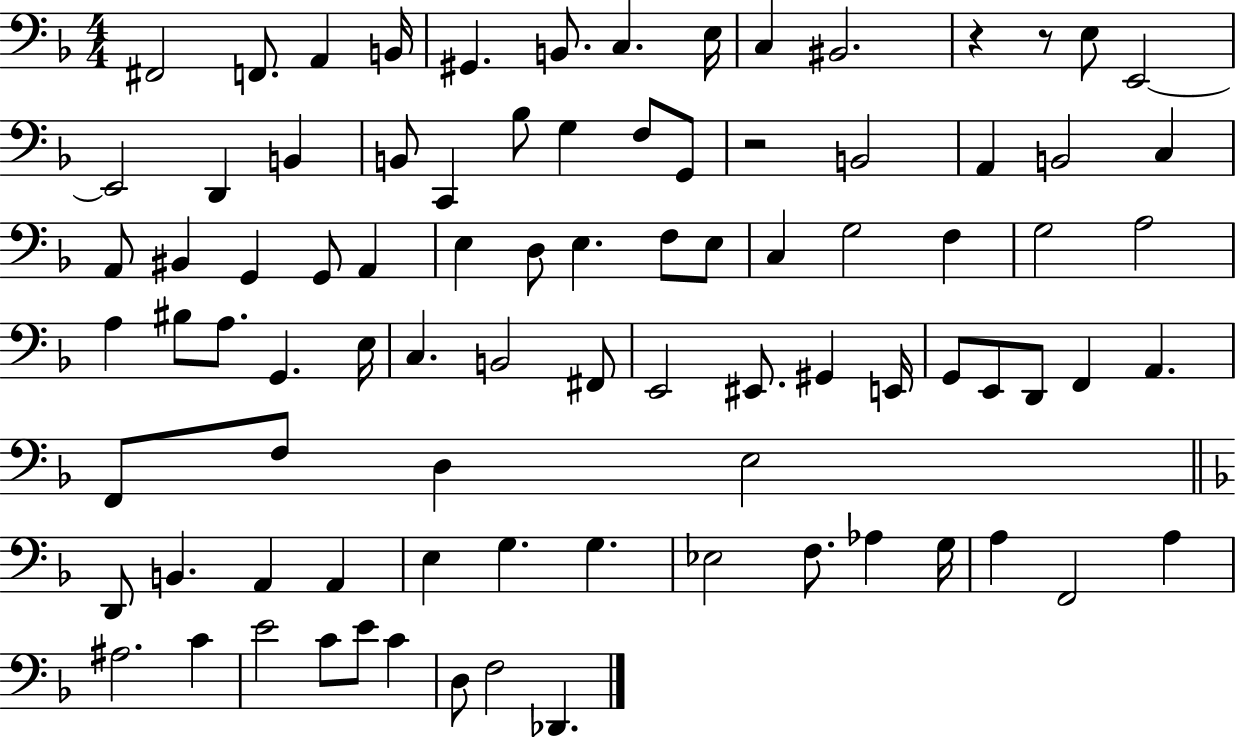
F#2/h F2/e. A2/q B2/s G#2/q. B2/e. C3/q. E3/s C3/q B#2/h. R/q R/e E3/e E2/h E2/h D2/q B2/q B2/e C2/q Bb3/e G3/q F3/e G2/e R/h B2/h A2/q B2/h C3/q A2/e B#2/q G2/q G2/e A2/q E3/q D3/e E3/q. F3/e E3/e C3/q G3/h F3/q G3/h A3/h A3/q B#3/e A3/e. G2/q. E3/s C3/q. B2/h F#2/e E2/h E#2/e. G#2/q E2/s G2/e E2/e D2/e F2/q A2/q. F2/e F3/e D3/q E3/h D2/e B2/q. A2/q A2/q E3/q G3/q. G3/q. Eb3/h F3/e. Ab3/q G3/s A3/q F2/h A3/q A#3/h. C4/q E4/h C4/e E4/e C4/q D3/e F3/h Db2/q.